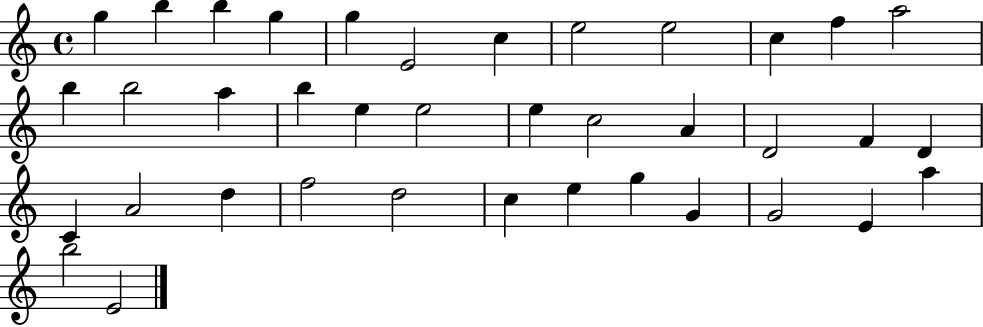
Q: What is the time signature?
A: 4/4